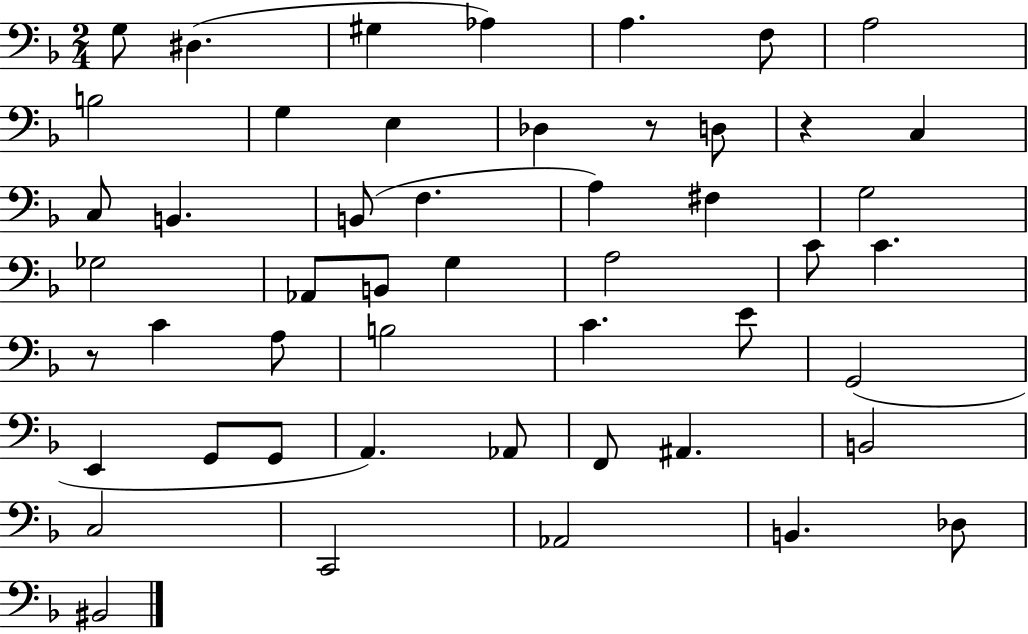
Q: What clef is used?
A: bass